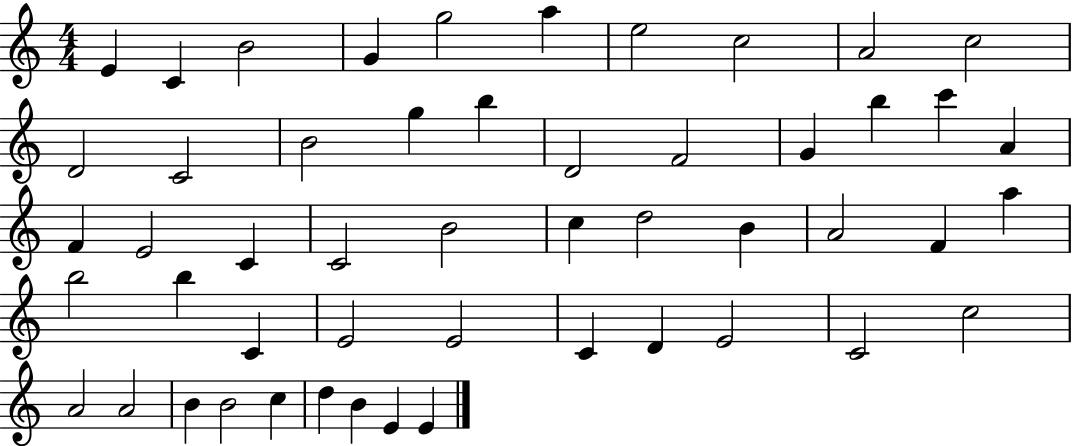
{
  \clef treble
  \numericTimeSignature
  \time 4/4
  \key c \major
  e'4 c'4 b'2 | g'4 g''2 a''4 | e''2 c''2 | a'2 c''2 | \break d'2 c'2 | b'2 g''4 b''4 | d'2 f'2 | g'4 b''4 c'''4 a'4 | \break f'4 e'2 c'4 | c'2 b'2 | c''4 d''2 b'4 | a'2 f'4 a''4 | \break b''2 b''4 c'4 | e'2 e'2 | c'4 d'4 e'2 | c'2 c''2 | \break a'2 a'2 | b'4 b'2 c''4 | d''4 b'4 e'4 e'4 | \bar "|."
}